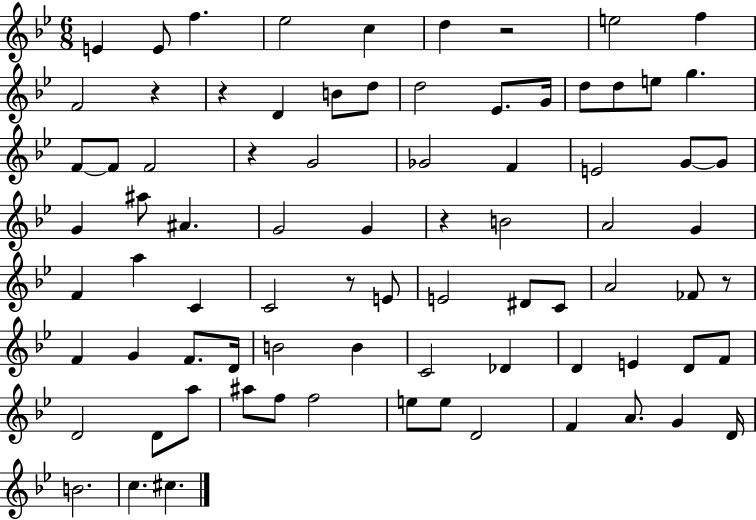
E4/q E4/e F5/q. Eb5/h C5/q D5/q R/h E5/h F5/q F4/h R/q R/q D4/q B4/e D5/e D5/h Eb4/e. G4/s D5/e D5/e E5/e G5/q. F4/e F4/e F4/h R/q G4/h Gb4/h F4/q E4/h G4/e G4/e G4/q A#5/e A#4/q. G4/h G4/q R/q B4/h A4/h G4/q F4/q A5/q C4/q C4/h R/e E4/e E4/h D#4/e C4/e A4/h Fb4/e R/e F4/q G4/q F4/e. D4/s B4/h B4/q C4/h Db4/q D4/q E4/q D4/e F4/e D4/h D4/e A5/e A#5/e F5/e F5/h E5/e E5/e D4/h F4/q A4/e. G4/q D4/s B4/h. C5/q. C#5/q.